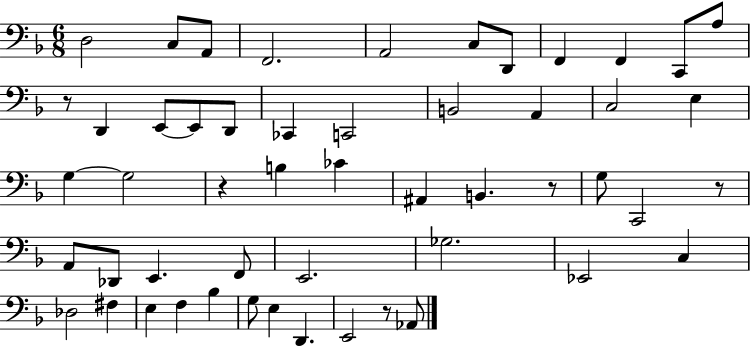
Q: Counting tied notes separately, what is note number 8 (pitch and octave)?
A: F2